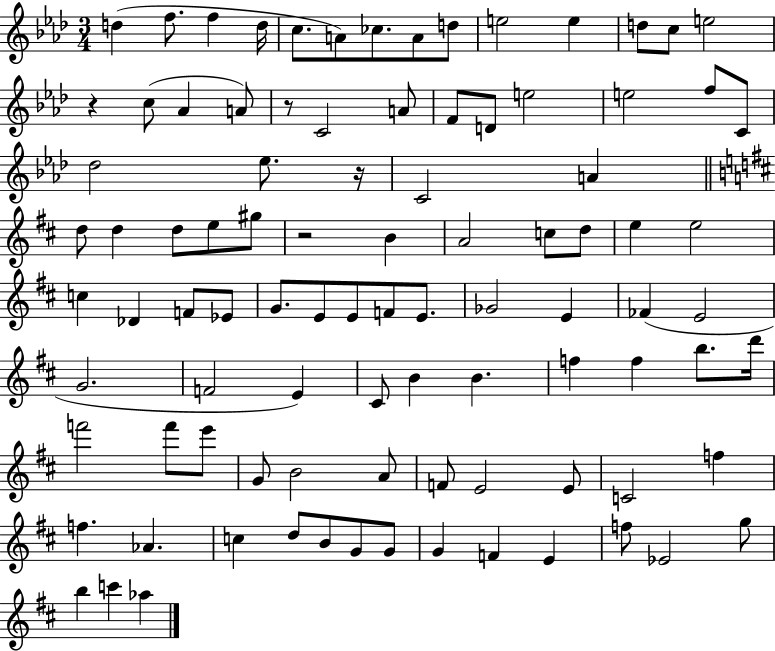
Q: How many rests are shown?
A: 4